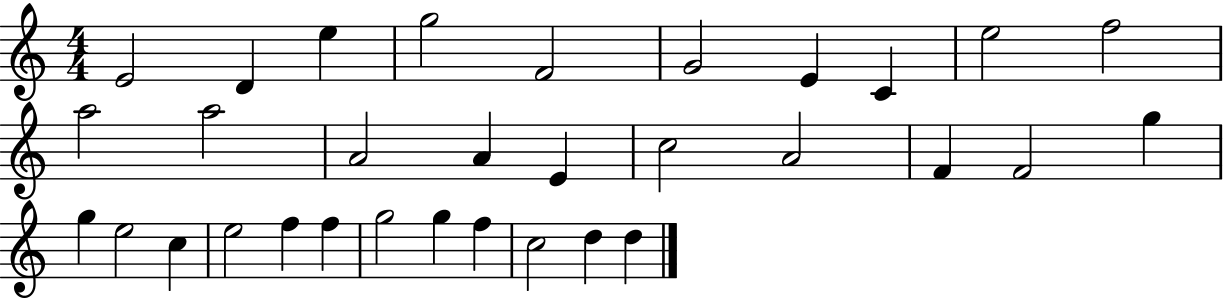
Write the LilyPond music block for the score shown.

{
  \clef treble
  \numericTimeSignature
  \time 4/4
  \key c \major
  e'2 d'4 e''4 | g''2 f'2 | g'2 e'4 c'4 | e''2 f''2 | \break a''2 a''2 | a'2 a'4 e'4 | c''2 a'2 | f'4 f'2 g''4 | \break g''4 e''2 c''4 | e''2 f''4 f''4 | g''2 g''4 f''4 | c''2 d''4 d''4 | \break \bar "|."
}